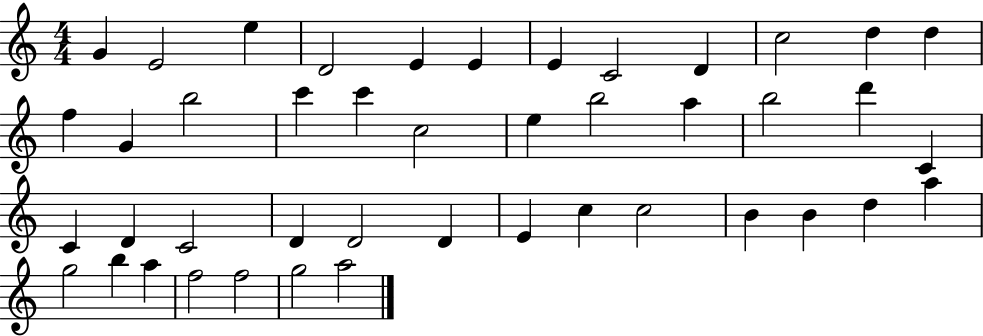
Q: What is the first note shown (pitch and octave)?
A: G4